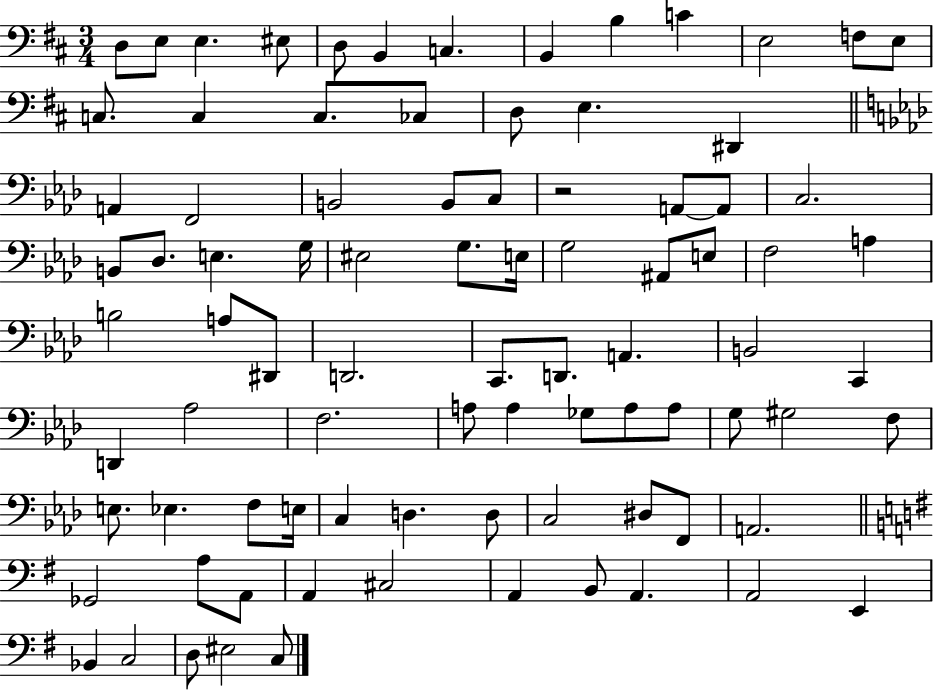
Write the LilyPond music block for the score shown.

{
  \clef bass
  \numericTimeSignature
  \time 3/4
  \key d \major
  d8 e8 e4. eis8 | d8 b,4 c4. | b,4 b4 c'4 | e2 f8 e8 | \break c8. c4 c8. ces8 | d8 e4. dis,4 | \bar "||" \break \key aes \major a,4 f,2 | b,2 b,8 c8 | r2 a,8~ a,8 | c2. | \break b,8 des8. e4. g16 | eis2 g8. e16 | g2 ais,8 e8 | f2 a4 | \break b2 a8 dis,8 | d,2. | c,8. d,8. a,4. | b,2 c,4 | \break d,4 aes2 | f2. | a8 a4 ges8 a8 a8 | g8 gis2 f8 | \break e8. ees4. f8 e16 | c4 d4. d8 | c2 dis8 f,8 | a,2. | \break \bar "||" \break \key e \minor ges,2 a8 a,8 | a,4 cis2 | a,4 b,8 a,4. | a,2 e,4 | \break bes,4 c2 | d8 eis2 c8 | \bar "|."
}